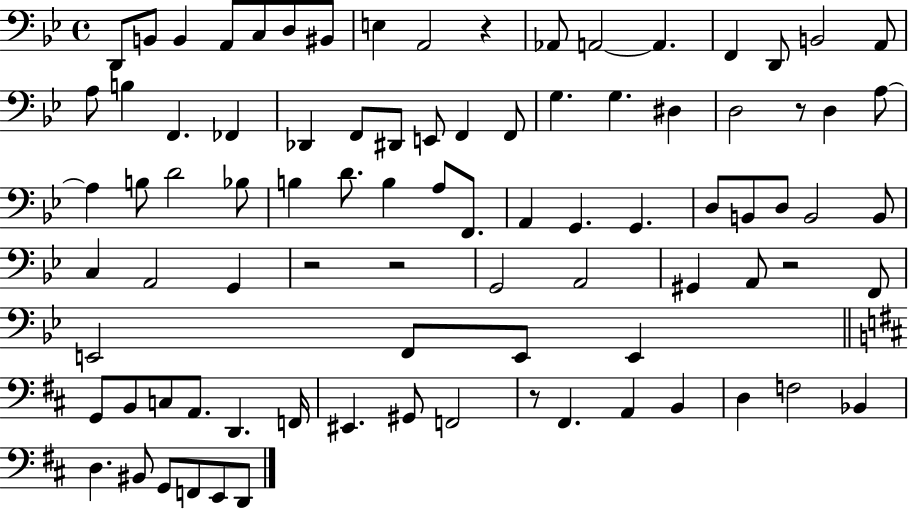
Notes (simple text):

D2/e B2/e B2/q A2/e C3/e D3/e B#2/e E3/q A2/h R/q Ab2/e A2/h A2/q. F2/q D2/e B2/h A2/e A3/e B3/q F2/q. Fb2/q Db2/q F2/e D#2/e E2/e F2/q F2/e G3/q. G3/q. D#3/q D3/h R/e D3/q A3/e A3/q B3/e D4/h Bb3/e B3/q D4/e. B3/q A3/e F2/e. A2/q G2/q. G2/q. D3/e B2/e D3/e B2/h B2/e C3/q A2/h G2/q R/h R/h G2/h A2/h G#2/q A2/e R/h F2/e E2/h F2/e E2/e E2/q G2/e B2/e C3/e A2/e. D2/q. F2/s E#2/q. G#2/e F2/h R/e F#2/q. A2/q B2/q D3/q F3/h Bb2/q D3/q. B#2/e G2/e F2/e E2/e D2/e